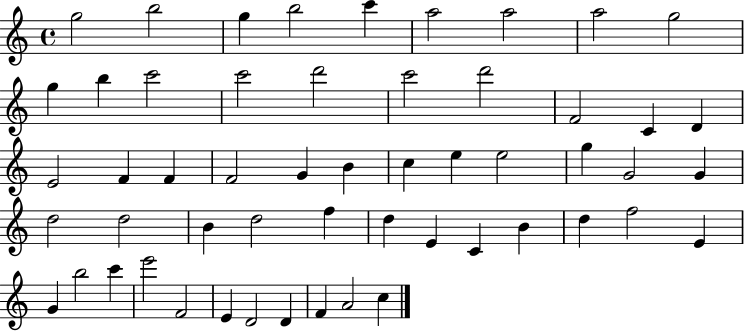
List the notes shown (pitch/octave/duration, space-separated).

G5/h B5/h G5/q B5/h C6/q A5/h A5/h A5/h G5/h G5/q B5/q C6/h C6/h D6/h C6/h D6/h F4/h C4/q D4/q E4/h F4/q F4/q F4/h G4/q B4/q C5/q E5/q E5/h G5/q G4/h G4/q D5/h D5/h B4/q D5/h F5/q D5/q E4/q C4/q B4/q D5/q F5/h E4/q G4/q B5/h C6/q E6/h F4/h E4/q D4/h D4/q F4/q A4/h C5/q